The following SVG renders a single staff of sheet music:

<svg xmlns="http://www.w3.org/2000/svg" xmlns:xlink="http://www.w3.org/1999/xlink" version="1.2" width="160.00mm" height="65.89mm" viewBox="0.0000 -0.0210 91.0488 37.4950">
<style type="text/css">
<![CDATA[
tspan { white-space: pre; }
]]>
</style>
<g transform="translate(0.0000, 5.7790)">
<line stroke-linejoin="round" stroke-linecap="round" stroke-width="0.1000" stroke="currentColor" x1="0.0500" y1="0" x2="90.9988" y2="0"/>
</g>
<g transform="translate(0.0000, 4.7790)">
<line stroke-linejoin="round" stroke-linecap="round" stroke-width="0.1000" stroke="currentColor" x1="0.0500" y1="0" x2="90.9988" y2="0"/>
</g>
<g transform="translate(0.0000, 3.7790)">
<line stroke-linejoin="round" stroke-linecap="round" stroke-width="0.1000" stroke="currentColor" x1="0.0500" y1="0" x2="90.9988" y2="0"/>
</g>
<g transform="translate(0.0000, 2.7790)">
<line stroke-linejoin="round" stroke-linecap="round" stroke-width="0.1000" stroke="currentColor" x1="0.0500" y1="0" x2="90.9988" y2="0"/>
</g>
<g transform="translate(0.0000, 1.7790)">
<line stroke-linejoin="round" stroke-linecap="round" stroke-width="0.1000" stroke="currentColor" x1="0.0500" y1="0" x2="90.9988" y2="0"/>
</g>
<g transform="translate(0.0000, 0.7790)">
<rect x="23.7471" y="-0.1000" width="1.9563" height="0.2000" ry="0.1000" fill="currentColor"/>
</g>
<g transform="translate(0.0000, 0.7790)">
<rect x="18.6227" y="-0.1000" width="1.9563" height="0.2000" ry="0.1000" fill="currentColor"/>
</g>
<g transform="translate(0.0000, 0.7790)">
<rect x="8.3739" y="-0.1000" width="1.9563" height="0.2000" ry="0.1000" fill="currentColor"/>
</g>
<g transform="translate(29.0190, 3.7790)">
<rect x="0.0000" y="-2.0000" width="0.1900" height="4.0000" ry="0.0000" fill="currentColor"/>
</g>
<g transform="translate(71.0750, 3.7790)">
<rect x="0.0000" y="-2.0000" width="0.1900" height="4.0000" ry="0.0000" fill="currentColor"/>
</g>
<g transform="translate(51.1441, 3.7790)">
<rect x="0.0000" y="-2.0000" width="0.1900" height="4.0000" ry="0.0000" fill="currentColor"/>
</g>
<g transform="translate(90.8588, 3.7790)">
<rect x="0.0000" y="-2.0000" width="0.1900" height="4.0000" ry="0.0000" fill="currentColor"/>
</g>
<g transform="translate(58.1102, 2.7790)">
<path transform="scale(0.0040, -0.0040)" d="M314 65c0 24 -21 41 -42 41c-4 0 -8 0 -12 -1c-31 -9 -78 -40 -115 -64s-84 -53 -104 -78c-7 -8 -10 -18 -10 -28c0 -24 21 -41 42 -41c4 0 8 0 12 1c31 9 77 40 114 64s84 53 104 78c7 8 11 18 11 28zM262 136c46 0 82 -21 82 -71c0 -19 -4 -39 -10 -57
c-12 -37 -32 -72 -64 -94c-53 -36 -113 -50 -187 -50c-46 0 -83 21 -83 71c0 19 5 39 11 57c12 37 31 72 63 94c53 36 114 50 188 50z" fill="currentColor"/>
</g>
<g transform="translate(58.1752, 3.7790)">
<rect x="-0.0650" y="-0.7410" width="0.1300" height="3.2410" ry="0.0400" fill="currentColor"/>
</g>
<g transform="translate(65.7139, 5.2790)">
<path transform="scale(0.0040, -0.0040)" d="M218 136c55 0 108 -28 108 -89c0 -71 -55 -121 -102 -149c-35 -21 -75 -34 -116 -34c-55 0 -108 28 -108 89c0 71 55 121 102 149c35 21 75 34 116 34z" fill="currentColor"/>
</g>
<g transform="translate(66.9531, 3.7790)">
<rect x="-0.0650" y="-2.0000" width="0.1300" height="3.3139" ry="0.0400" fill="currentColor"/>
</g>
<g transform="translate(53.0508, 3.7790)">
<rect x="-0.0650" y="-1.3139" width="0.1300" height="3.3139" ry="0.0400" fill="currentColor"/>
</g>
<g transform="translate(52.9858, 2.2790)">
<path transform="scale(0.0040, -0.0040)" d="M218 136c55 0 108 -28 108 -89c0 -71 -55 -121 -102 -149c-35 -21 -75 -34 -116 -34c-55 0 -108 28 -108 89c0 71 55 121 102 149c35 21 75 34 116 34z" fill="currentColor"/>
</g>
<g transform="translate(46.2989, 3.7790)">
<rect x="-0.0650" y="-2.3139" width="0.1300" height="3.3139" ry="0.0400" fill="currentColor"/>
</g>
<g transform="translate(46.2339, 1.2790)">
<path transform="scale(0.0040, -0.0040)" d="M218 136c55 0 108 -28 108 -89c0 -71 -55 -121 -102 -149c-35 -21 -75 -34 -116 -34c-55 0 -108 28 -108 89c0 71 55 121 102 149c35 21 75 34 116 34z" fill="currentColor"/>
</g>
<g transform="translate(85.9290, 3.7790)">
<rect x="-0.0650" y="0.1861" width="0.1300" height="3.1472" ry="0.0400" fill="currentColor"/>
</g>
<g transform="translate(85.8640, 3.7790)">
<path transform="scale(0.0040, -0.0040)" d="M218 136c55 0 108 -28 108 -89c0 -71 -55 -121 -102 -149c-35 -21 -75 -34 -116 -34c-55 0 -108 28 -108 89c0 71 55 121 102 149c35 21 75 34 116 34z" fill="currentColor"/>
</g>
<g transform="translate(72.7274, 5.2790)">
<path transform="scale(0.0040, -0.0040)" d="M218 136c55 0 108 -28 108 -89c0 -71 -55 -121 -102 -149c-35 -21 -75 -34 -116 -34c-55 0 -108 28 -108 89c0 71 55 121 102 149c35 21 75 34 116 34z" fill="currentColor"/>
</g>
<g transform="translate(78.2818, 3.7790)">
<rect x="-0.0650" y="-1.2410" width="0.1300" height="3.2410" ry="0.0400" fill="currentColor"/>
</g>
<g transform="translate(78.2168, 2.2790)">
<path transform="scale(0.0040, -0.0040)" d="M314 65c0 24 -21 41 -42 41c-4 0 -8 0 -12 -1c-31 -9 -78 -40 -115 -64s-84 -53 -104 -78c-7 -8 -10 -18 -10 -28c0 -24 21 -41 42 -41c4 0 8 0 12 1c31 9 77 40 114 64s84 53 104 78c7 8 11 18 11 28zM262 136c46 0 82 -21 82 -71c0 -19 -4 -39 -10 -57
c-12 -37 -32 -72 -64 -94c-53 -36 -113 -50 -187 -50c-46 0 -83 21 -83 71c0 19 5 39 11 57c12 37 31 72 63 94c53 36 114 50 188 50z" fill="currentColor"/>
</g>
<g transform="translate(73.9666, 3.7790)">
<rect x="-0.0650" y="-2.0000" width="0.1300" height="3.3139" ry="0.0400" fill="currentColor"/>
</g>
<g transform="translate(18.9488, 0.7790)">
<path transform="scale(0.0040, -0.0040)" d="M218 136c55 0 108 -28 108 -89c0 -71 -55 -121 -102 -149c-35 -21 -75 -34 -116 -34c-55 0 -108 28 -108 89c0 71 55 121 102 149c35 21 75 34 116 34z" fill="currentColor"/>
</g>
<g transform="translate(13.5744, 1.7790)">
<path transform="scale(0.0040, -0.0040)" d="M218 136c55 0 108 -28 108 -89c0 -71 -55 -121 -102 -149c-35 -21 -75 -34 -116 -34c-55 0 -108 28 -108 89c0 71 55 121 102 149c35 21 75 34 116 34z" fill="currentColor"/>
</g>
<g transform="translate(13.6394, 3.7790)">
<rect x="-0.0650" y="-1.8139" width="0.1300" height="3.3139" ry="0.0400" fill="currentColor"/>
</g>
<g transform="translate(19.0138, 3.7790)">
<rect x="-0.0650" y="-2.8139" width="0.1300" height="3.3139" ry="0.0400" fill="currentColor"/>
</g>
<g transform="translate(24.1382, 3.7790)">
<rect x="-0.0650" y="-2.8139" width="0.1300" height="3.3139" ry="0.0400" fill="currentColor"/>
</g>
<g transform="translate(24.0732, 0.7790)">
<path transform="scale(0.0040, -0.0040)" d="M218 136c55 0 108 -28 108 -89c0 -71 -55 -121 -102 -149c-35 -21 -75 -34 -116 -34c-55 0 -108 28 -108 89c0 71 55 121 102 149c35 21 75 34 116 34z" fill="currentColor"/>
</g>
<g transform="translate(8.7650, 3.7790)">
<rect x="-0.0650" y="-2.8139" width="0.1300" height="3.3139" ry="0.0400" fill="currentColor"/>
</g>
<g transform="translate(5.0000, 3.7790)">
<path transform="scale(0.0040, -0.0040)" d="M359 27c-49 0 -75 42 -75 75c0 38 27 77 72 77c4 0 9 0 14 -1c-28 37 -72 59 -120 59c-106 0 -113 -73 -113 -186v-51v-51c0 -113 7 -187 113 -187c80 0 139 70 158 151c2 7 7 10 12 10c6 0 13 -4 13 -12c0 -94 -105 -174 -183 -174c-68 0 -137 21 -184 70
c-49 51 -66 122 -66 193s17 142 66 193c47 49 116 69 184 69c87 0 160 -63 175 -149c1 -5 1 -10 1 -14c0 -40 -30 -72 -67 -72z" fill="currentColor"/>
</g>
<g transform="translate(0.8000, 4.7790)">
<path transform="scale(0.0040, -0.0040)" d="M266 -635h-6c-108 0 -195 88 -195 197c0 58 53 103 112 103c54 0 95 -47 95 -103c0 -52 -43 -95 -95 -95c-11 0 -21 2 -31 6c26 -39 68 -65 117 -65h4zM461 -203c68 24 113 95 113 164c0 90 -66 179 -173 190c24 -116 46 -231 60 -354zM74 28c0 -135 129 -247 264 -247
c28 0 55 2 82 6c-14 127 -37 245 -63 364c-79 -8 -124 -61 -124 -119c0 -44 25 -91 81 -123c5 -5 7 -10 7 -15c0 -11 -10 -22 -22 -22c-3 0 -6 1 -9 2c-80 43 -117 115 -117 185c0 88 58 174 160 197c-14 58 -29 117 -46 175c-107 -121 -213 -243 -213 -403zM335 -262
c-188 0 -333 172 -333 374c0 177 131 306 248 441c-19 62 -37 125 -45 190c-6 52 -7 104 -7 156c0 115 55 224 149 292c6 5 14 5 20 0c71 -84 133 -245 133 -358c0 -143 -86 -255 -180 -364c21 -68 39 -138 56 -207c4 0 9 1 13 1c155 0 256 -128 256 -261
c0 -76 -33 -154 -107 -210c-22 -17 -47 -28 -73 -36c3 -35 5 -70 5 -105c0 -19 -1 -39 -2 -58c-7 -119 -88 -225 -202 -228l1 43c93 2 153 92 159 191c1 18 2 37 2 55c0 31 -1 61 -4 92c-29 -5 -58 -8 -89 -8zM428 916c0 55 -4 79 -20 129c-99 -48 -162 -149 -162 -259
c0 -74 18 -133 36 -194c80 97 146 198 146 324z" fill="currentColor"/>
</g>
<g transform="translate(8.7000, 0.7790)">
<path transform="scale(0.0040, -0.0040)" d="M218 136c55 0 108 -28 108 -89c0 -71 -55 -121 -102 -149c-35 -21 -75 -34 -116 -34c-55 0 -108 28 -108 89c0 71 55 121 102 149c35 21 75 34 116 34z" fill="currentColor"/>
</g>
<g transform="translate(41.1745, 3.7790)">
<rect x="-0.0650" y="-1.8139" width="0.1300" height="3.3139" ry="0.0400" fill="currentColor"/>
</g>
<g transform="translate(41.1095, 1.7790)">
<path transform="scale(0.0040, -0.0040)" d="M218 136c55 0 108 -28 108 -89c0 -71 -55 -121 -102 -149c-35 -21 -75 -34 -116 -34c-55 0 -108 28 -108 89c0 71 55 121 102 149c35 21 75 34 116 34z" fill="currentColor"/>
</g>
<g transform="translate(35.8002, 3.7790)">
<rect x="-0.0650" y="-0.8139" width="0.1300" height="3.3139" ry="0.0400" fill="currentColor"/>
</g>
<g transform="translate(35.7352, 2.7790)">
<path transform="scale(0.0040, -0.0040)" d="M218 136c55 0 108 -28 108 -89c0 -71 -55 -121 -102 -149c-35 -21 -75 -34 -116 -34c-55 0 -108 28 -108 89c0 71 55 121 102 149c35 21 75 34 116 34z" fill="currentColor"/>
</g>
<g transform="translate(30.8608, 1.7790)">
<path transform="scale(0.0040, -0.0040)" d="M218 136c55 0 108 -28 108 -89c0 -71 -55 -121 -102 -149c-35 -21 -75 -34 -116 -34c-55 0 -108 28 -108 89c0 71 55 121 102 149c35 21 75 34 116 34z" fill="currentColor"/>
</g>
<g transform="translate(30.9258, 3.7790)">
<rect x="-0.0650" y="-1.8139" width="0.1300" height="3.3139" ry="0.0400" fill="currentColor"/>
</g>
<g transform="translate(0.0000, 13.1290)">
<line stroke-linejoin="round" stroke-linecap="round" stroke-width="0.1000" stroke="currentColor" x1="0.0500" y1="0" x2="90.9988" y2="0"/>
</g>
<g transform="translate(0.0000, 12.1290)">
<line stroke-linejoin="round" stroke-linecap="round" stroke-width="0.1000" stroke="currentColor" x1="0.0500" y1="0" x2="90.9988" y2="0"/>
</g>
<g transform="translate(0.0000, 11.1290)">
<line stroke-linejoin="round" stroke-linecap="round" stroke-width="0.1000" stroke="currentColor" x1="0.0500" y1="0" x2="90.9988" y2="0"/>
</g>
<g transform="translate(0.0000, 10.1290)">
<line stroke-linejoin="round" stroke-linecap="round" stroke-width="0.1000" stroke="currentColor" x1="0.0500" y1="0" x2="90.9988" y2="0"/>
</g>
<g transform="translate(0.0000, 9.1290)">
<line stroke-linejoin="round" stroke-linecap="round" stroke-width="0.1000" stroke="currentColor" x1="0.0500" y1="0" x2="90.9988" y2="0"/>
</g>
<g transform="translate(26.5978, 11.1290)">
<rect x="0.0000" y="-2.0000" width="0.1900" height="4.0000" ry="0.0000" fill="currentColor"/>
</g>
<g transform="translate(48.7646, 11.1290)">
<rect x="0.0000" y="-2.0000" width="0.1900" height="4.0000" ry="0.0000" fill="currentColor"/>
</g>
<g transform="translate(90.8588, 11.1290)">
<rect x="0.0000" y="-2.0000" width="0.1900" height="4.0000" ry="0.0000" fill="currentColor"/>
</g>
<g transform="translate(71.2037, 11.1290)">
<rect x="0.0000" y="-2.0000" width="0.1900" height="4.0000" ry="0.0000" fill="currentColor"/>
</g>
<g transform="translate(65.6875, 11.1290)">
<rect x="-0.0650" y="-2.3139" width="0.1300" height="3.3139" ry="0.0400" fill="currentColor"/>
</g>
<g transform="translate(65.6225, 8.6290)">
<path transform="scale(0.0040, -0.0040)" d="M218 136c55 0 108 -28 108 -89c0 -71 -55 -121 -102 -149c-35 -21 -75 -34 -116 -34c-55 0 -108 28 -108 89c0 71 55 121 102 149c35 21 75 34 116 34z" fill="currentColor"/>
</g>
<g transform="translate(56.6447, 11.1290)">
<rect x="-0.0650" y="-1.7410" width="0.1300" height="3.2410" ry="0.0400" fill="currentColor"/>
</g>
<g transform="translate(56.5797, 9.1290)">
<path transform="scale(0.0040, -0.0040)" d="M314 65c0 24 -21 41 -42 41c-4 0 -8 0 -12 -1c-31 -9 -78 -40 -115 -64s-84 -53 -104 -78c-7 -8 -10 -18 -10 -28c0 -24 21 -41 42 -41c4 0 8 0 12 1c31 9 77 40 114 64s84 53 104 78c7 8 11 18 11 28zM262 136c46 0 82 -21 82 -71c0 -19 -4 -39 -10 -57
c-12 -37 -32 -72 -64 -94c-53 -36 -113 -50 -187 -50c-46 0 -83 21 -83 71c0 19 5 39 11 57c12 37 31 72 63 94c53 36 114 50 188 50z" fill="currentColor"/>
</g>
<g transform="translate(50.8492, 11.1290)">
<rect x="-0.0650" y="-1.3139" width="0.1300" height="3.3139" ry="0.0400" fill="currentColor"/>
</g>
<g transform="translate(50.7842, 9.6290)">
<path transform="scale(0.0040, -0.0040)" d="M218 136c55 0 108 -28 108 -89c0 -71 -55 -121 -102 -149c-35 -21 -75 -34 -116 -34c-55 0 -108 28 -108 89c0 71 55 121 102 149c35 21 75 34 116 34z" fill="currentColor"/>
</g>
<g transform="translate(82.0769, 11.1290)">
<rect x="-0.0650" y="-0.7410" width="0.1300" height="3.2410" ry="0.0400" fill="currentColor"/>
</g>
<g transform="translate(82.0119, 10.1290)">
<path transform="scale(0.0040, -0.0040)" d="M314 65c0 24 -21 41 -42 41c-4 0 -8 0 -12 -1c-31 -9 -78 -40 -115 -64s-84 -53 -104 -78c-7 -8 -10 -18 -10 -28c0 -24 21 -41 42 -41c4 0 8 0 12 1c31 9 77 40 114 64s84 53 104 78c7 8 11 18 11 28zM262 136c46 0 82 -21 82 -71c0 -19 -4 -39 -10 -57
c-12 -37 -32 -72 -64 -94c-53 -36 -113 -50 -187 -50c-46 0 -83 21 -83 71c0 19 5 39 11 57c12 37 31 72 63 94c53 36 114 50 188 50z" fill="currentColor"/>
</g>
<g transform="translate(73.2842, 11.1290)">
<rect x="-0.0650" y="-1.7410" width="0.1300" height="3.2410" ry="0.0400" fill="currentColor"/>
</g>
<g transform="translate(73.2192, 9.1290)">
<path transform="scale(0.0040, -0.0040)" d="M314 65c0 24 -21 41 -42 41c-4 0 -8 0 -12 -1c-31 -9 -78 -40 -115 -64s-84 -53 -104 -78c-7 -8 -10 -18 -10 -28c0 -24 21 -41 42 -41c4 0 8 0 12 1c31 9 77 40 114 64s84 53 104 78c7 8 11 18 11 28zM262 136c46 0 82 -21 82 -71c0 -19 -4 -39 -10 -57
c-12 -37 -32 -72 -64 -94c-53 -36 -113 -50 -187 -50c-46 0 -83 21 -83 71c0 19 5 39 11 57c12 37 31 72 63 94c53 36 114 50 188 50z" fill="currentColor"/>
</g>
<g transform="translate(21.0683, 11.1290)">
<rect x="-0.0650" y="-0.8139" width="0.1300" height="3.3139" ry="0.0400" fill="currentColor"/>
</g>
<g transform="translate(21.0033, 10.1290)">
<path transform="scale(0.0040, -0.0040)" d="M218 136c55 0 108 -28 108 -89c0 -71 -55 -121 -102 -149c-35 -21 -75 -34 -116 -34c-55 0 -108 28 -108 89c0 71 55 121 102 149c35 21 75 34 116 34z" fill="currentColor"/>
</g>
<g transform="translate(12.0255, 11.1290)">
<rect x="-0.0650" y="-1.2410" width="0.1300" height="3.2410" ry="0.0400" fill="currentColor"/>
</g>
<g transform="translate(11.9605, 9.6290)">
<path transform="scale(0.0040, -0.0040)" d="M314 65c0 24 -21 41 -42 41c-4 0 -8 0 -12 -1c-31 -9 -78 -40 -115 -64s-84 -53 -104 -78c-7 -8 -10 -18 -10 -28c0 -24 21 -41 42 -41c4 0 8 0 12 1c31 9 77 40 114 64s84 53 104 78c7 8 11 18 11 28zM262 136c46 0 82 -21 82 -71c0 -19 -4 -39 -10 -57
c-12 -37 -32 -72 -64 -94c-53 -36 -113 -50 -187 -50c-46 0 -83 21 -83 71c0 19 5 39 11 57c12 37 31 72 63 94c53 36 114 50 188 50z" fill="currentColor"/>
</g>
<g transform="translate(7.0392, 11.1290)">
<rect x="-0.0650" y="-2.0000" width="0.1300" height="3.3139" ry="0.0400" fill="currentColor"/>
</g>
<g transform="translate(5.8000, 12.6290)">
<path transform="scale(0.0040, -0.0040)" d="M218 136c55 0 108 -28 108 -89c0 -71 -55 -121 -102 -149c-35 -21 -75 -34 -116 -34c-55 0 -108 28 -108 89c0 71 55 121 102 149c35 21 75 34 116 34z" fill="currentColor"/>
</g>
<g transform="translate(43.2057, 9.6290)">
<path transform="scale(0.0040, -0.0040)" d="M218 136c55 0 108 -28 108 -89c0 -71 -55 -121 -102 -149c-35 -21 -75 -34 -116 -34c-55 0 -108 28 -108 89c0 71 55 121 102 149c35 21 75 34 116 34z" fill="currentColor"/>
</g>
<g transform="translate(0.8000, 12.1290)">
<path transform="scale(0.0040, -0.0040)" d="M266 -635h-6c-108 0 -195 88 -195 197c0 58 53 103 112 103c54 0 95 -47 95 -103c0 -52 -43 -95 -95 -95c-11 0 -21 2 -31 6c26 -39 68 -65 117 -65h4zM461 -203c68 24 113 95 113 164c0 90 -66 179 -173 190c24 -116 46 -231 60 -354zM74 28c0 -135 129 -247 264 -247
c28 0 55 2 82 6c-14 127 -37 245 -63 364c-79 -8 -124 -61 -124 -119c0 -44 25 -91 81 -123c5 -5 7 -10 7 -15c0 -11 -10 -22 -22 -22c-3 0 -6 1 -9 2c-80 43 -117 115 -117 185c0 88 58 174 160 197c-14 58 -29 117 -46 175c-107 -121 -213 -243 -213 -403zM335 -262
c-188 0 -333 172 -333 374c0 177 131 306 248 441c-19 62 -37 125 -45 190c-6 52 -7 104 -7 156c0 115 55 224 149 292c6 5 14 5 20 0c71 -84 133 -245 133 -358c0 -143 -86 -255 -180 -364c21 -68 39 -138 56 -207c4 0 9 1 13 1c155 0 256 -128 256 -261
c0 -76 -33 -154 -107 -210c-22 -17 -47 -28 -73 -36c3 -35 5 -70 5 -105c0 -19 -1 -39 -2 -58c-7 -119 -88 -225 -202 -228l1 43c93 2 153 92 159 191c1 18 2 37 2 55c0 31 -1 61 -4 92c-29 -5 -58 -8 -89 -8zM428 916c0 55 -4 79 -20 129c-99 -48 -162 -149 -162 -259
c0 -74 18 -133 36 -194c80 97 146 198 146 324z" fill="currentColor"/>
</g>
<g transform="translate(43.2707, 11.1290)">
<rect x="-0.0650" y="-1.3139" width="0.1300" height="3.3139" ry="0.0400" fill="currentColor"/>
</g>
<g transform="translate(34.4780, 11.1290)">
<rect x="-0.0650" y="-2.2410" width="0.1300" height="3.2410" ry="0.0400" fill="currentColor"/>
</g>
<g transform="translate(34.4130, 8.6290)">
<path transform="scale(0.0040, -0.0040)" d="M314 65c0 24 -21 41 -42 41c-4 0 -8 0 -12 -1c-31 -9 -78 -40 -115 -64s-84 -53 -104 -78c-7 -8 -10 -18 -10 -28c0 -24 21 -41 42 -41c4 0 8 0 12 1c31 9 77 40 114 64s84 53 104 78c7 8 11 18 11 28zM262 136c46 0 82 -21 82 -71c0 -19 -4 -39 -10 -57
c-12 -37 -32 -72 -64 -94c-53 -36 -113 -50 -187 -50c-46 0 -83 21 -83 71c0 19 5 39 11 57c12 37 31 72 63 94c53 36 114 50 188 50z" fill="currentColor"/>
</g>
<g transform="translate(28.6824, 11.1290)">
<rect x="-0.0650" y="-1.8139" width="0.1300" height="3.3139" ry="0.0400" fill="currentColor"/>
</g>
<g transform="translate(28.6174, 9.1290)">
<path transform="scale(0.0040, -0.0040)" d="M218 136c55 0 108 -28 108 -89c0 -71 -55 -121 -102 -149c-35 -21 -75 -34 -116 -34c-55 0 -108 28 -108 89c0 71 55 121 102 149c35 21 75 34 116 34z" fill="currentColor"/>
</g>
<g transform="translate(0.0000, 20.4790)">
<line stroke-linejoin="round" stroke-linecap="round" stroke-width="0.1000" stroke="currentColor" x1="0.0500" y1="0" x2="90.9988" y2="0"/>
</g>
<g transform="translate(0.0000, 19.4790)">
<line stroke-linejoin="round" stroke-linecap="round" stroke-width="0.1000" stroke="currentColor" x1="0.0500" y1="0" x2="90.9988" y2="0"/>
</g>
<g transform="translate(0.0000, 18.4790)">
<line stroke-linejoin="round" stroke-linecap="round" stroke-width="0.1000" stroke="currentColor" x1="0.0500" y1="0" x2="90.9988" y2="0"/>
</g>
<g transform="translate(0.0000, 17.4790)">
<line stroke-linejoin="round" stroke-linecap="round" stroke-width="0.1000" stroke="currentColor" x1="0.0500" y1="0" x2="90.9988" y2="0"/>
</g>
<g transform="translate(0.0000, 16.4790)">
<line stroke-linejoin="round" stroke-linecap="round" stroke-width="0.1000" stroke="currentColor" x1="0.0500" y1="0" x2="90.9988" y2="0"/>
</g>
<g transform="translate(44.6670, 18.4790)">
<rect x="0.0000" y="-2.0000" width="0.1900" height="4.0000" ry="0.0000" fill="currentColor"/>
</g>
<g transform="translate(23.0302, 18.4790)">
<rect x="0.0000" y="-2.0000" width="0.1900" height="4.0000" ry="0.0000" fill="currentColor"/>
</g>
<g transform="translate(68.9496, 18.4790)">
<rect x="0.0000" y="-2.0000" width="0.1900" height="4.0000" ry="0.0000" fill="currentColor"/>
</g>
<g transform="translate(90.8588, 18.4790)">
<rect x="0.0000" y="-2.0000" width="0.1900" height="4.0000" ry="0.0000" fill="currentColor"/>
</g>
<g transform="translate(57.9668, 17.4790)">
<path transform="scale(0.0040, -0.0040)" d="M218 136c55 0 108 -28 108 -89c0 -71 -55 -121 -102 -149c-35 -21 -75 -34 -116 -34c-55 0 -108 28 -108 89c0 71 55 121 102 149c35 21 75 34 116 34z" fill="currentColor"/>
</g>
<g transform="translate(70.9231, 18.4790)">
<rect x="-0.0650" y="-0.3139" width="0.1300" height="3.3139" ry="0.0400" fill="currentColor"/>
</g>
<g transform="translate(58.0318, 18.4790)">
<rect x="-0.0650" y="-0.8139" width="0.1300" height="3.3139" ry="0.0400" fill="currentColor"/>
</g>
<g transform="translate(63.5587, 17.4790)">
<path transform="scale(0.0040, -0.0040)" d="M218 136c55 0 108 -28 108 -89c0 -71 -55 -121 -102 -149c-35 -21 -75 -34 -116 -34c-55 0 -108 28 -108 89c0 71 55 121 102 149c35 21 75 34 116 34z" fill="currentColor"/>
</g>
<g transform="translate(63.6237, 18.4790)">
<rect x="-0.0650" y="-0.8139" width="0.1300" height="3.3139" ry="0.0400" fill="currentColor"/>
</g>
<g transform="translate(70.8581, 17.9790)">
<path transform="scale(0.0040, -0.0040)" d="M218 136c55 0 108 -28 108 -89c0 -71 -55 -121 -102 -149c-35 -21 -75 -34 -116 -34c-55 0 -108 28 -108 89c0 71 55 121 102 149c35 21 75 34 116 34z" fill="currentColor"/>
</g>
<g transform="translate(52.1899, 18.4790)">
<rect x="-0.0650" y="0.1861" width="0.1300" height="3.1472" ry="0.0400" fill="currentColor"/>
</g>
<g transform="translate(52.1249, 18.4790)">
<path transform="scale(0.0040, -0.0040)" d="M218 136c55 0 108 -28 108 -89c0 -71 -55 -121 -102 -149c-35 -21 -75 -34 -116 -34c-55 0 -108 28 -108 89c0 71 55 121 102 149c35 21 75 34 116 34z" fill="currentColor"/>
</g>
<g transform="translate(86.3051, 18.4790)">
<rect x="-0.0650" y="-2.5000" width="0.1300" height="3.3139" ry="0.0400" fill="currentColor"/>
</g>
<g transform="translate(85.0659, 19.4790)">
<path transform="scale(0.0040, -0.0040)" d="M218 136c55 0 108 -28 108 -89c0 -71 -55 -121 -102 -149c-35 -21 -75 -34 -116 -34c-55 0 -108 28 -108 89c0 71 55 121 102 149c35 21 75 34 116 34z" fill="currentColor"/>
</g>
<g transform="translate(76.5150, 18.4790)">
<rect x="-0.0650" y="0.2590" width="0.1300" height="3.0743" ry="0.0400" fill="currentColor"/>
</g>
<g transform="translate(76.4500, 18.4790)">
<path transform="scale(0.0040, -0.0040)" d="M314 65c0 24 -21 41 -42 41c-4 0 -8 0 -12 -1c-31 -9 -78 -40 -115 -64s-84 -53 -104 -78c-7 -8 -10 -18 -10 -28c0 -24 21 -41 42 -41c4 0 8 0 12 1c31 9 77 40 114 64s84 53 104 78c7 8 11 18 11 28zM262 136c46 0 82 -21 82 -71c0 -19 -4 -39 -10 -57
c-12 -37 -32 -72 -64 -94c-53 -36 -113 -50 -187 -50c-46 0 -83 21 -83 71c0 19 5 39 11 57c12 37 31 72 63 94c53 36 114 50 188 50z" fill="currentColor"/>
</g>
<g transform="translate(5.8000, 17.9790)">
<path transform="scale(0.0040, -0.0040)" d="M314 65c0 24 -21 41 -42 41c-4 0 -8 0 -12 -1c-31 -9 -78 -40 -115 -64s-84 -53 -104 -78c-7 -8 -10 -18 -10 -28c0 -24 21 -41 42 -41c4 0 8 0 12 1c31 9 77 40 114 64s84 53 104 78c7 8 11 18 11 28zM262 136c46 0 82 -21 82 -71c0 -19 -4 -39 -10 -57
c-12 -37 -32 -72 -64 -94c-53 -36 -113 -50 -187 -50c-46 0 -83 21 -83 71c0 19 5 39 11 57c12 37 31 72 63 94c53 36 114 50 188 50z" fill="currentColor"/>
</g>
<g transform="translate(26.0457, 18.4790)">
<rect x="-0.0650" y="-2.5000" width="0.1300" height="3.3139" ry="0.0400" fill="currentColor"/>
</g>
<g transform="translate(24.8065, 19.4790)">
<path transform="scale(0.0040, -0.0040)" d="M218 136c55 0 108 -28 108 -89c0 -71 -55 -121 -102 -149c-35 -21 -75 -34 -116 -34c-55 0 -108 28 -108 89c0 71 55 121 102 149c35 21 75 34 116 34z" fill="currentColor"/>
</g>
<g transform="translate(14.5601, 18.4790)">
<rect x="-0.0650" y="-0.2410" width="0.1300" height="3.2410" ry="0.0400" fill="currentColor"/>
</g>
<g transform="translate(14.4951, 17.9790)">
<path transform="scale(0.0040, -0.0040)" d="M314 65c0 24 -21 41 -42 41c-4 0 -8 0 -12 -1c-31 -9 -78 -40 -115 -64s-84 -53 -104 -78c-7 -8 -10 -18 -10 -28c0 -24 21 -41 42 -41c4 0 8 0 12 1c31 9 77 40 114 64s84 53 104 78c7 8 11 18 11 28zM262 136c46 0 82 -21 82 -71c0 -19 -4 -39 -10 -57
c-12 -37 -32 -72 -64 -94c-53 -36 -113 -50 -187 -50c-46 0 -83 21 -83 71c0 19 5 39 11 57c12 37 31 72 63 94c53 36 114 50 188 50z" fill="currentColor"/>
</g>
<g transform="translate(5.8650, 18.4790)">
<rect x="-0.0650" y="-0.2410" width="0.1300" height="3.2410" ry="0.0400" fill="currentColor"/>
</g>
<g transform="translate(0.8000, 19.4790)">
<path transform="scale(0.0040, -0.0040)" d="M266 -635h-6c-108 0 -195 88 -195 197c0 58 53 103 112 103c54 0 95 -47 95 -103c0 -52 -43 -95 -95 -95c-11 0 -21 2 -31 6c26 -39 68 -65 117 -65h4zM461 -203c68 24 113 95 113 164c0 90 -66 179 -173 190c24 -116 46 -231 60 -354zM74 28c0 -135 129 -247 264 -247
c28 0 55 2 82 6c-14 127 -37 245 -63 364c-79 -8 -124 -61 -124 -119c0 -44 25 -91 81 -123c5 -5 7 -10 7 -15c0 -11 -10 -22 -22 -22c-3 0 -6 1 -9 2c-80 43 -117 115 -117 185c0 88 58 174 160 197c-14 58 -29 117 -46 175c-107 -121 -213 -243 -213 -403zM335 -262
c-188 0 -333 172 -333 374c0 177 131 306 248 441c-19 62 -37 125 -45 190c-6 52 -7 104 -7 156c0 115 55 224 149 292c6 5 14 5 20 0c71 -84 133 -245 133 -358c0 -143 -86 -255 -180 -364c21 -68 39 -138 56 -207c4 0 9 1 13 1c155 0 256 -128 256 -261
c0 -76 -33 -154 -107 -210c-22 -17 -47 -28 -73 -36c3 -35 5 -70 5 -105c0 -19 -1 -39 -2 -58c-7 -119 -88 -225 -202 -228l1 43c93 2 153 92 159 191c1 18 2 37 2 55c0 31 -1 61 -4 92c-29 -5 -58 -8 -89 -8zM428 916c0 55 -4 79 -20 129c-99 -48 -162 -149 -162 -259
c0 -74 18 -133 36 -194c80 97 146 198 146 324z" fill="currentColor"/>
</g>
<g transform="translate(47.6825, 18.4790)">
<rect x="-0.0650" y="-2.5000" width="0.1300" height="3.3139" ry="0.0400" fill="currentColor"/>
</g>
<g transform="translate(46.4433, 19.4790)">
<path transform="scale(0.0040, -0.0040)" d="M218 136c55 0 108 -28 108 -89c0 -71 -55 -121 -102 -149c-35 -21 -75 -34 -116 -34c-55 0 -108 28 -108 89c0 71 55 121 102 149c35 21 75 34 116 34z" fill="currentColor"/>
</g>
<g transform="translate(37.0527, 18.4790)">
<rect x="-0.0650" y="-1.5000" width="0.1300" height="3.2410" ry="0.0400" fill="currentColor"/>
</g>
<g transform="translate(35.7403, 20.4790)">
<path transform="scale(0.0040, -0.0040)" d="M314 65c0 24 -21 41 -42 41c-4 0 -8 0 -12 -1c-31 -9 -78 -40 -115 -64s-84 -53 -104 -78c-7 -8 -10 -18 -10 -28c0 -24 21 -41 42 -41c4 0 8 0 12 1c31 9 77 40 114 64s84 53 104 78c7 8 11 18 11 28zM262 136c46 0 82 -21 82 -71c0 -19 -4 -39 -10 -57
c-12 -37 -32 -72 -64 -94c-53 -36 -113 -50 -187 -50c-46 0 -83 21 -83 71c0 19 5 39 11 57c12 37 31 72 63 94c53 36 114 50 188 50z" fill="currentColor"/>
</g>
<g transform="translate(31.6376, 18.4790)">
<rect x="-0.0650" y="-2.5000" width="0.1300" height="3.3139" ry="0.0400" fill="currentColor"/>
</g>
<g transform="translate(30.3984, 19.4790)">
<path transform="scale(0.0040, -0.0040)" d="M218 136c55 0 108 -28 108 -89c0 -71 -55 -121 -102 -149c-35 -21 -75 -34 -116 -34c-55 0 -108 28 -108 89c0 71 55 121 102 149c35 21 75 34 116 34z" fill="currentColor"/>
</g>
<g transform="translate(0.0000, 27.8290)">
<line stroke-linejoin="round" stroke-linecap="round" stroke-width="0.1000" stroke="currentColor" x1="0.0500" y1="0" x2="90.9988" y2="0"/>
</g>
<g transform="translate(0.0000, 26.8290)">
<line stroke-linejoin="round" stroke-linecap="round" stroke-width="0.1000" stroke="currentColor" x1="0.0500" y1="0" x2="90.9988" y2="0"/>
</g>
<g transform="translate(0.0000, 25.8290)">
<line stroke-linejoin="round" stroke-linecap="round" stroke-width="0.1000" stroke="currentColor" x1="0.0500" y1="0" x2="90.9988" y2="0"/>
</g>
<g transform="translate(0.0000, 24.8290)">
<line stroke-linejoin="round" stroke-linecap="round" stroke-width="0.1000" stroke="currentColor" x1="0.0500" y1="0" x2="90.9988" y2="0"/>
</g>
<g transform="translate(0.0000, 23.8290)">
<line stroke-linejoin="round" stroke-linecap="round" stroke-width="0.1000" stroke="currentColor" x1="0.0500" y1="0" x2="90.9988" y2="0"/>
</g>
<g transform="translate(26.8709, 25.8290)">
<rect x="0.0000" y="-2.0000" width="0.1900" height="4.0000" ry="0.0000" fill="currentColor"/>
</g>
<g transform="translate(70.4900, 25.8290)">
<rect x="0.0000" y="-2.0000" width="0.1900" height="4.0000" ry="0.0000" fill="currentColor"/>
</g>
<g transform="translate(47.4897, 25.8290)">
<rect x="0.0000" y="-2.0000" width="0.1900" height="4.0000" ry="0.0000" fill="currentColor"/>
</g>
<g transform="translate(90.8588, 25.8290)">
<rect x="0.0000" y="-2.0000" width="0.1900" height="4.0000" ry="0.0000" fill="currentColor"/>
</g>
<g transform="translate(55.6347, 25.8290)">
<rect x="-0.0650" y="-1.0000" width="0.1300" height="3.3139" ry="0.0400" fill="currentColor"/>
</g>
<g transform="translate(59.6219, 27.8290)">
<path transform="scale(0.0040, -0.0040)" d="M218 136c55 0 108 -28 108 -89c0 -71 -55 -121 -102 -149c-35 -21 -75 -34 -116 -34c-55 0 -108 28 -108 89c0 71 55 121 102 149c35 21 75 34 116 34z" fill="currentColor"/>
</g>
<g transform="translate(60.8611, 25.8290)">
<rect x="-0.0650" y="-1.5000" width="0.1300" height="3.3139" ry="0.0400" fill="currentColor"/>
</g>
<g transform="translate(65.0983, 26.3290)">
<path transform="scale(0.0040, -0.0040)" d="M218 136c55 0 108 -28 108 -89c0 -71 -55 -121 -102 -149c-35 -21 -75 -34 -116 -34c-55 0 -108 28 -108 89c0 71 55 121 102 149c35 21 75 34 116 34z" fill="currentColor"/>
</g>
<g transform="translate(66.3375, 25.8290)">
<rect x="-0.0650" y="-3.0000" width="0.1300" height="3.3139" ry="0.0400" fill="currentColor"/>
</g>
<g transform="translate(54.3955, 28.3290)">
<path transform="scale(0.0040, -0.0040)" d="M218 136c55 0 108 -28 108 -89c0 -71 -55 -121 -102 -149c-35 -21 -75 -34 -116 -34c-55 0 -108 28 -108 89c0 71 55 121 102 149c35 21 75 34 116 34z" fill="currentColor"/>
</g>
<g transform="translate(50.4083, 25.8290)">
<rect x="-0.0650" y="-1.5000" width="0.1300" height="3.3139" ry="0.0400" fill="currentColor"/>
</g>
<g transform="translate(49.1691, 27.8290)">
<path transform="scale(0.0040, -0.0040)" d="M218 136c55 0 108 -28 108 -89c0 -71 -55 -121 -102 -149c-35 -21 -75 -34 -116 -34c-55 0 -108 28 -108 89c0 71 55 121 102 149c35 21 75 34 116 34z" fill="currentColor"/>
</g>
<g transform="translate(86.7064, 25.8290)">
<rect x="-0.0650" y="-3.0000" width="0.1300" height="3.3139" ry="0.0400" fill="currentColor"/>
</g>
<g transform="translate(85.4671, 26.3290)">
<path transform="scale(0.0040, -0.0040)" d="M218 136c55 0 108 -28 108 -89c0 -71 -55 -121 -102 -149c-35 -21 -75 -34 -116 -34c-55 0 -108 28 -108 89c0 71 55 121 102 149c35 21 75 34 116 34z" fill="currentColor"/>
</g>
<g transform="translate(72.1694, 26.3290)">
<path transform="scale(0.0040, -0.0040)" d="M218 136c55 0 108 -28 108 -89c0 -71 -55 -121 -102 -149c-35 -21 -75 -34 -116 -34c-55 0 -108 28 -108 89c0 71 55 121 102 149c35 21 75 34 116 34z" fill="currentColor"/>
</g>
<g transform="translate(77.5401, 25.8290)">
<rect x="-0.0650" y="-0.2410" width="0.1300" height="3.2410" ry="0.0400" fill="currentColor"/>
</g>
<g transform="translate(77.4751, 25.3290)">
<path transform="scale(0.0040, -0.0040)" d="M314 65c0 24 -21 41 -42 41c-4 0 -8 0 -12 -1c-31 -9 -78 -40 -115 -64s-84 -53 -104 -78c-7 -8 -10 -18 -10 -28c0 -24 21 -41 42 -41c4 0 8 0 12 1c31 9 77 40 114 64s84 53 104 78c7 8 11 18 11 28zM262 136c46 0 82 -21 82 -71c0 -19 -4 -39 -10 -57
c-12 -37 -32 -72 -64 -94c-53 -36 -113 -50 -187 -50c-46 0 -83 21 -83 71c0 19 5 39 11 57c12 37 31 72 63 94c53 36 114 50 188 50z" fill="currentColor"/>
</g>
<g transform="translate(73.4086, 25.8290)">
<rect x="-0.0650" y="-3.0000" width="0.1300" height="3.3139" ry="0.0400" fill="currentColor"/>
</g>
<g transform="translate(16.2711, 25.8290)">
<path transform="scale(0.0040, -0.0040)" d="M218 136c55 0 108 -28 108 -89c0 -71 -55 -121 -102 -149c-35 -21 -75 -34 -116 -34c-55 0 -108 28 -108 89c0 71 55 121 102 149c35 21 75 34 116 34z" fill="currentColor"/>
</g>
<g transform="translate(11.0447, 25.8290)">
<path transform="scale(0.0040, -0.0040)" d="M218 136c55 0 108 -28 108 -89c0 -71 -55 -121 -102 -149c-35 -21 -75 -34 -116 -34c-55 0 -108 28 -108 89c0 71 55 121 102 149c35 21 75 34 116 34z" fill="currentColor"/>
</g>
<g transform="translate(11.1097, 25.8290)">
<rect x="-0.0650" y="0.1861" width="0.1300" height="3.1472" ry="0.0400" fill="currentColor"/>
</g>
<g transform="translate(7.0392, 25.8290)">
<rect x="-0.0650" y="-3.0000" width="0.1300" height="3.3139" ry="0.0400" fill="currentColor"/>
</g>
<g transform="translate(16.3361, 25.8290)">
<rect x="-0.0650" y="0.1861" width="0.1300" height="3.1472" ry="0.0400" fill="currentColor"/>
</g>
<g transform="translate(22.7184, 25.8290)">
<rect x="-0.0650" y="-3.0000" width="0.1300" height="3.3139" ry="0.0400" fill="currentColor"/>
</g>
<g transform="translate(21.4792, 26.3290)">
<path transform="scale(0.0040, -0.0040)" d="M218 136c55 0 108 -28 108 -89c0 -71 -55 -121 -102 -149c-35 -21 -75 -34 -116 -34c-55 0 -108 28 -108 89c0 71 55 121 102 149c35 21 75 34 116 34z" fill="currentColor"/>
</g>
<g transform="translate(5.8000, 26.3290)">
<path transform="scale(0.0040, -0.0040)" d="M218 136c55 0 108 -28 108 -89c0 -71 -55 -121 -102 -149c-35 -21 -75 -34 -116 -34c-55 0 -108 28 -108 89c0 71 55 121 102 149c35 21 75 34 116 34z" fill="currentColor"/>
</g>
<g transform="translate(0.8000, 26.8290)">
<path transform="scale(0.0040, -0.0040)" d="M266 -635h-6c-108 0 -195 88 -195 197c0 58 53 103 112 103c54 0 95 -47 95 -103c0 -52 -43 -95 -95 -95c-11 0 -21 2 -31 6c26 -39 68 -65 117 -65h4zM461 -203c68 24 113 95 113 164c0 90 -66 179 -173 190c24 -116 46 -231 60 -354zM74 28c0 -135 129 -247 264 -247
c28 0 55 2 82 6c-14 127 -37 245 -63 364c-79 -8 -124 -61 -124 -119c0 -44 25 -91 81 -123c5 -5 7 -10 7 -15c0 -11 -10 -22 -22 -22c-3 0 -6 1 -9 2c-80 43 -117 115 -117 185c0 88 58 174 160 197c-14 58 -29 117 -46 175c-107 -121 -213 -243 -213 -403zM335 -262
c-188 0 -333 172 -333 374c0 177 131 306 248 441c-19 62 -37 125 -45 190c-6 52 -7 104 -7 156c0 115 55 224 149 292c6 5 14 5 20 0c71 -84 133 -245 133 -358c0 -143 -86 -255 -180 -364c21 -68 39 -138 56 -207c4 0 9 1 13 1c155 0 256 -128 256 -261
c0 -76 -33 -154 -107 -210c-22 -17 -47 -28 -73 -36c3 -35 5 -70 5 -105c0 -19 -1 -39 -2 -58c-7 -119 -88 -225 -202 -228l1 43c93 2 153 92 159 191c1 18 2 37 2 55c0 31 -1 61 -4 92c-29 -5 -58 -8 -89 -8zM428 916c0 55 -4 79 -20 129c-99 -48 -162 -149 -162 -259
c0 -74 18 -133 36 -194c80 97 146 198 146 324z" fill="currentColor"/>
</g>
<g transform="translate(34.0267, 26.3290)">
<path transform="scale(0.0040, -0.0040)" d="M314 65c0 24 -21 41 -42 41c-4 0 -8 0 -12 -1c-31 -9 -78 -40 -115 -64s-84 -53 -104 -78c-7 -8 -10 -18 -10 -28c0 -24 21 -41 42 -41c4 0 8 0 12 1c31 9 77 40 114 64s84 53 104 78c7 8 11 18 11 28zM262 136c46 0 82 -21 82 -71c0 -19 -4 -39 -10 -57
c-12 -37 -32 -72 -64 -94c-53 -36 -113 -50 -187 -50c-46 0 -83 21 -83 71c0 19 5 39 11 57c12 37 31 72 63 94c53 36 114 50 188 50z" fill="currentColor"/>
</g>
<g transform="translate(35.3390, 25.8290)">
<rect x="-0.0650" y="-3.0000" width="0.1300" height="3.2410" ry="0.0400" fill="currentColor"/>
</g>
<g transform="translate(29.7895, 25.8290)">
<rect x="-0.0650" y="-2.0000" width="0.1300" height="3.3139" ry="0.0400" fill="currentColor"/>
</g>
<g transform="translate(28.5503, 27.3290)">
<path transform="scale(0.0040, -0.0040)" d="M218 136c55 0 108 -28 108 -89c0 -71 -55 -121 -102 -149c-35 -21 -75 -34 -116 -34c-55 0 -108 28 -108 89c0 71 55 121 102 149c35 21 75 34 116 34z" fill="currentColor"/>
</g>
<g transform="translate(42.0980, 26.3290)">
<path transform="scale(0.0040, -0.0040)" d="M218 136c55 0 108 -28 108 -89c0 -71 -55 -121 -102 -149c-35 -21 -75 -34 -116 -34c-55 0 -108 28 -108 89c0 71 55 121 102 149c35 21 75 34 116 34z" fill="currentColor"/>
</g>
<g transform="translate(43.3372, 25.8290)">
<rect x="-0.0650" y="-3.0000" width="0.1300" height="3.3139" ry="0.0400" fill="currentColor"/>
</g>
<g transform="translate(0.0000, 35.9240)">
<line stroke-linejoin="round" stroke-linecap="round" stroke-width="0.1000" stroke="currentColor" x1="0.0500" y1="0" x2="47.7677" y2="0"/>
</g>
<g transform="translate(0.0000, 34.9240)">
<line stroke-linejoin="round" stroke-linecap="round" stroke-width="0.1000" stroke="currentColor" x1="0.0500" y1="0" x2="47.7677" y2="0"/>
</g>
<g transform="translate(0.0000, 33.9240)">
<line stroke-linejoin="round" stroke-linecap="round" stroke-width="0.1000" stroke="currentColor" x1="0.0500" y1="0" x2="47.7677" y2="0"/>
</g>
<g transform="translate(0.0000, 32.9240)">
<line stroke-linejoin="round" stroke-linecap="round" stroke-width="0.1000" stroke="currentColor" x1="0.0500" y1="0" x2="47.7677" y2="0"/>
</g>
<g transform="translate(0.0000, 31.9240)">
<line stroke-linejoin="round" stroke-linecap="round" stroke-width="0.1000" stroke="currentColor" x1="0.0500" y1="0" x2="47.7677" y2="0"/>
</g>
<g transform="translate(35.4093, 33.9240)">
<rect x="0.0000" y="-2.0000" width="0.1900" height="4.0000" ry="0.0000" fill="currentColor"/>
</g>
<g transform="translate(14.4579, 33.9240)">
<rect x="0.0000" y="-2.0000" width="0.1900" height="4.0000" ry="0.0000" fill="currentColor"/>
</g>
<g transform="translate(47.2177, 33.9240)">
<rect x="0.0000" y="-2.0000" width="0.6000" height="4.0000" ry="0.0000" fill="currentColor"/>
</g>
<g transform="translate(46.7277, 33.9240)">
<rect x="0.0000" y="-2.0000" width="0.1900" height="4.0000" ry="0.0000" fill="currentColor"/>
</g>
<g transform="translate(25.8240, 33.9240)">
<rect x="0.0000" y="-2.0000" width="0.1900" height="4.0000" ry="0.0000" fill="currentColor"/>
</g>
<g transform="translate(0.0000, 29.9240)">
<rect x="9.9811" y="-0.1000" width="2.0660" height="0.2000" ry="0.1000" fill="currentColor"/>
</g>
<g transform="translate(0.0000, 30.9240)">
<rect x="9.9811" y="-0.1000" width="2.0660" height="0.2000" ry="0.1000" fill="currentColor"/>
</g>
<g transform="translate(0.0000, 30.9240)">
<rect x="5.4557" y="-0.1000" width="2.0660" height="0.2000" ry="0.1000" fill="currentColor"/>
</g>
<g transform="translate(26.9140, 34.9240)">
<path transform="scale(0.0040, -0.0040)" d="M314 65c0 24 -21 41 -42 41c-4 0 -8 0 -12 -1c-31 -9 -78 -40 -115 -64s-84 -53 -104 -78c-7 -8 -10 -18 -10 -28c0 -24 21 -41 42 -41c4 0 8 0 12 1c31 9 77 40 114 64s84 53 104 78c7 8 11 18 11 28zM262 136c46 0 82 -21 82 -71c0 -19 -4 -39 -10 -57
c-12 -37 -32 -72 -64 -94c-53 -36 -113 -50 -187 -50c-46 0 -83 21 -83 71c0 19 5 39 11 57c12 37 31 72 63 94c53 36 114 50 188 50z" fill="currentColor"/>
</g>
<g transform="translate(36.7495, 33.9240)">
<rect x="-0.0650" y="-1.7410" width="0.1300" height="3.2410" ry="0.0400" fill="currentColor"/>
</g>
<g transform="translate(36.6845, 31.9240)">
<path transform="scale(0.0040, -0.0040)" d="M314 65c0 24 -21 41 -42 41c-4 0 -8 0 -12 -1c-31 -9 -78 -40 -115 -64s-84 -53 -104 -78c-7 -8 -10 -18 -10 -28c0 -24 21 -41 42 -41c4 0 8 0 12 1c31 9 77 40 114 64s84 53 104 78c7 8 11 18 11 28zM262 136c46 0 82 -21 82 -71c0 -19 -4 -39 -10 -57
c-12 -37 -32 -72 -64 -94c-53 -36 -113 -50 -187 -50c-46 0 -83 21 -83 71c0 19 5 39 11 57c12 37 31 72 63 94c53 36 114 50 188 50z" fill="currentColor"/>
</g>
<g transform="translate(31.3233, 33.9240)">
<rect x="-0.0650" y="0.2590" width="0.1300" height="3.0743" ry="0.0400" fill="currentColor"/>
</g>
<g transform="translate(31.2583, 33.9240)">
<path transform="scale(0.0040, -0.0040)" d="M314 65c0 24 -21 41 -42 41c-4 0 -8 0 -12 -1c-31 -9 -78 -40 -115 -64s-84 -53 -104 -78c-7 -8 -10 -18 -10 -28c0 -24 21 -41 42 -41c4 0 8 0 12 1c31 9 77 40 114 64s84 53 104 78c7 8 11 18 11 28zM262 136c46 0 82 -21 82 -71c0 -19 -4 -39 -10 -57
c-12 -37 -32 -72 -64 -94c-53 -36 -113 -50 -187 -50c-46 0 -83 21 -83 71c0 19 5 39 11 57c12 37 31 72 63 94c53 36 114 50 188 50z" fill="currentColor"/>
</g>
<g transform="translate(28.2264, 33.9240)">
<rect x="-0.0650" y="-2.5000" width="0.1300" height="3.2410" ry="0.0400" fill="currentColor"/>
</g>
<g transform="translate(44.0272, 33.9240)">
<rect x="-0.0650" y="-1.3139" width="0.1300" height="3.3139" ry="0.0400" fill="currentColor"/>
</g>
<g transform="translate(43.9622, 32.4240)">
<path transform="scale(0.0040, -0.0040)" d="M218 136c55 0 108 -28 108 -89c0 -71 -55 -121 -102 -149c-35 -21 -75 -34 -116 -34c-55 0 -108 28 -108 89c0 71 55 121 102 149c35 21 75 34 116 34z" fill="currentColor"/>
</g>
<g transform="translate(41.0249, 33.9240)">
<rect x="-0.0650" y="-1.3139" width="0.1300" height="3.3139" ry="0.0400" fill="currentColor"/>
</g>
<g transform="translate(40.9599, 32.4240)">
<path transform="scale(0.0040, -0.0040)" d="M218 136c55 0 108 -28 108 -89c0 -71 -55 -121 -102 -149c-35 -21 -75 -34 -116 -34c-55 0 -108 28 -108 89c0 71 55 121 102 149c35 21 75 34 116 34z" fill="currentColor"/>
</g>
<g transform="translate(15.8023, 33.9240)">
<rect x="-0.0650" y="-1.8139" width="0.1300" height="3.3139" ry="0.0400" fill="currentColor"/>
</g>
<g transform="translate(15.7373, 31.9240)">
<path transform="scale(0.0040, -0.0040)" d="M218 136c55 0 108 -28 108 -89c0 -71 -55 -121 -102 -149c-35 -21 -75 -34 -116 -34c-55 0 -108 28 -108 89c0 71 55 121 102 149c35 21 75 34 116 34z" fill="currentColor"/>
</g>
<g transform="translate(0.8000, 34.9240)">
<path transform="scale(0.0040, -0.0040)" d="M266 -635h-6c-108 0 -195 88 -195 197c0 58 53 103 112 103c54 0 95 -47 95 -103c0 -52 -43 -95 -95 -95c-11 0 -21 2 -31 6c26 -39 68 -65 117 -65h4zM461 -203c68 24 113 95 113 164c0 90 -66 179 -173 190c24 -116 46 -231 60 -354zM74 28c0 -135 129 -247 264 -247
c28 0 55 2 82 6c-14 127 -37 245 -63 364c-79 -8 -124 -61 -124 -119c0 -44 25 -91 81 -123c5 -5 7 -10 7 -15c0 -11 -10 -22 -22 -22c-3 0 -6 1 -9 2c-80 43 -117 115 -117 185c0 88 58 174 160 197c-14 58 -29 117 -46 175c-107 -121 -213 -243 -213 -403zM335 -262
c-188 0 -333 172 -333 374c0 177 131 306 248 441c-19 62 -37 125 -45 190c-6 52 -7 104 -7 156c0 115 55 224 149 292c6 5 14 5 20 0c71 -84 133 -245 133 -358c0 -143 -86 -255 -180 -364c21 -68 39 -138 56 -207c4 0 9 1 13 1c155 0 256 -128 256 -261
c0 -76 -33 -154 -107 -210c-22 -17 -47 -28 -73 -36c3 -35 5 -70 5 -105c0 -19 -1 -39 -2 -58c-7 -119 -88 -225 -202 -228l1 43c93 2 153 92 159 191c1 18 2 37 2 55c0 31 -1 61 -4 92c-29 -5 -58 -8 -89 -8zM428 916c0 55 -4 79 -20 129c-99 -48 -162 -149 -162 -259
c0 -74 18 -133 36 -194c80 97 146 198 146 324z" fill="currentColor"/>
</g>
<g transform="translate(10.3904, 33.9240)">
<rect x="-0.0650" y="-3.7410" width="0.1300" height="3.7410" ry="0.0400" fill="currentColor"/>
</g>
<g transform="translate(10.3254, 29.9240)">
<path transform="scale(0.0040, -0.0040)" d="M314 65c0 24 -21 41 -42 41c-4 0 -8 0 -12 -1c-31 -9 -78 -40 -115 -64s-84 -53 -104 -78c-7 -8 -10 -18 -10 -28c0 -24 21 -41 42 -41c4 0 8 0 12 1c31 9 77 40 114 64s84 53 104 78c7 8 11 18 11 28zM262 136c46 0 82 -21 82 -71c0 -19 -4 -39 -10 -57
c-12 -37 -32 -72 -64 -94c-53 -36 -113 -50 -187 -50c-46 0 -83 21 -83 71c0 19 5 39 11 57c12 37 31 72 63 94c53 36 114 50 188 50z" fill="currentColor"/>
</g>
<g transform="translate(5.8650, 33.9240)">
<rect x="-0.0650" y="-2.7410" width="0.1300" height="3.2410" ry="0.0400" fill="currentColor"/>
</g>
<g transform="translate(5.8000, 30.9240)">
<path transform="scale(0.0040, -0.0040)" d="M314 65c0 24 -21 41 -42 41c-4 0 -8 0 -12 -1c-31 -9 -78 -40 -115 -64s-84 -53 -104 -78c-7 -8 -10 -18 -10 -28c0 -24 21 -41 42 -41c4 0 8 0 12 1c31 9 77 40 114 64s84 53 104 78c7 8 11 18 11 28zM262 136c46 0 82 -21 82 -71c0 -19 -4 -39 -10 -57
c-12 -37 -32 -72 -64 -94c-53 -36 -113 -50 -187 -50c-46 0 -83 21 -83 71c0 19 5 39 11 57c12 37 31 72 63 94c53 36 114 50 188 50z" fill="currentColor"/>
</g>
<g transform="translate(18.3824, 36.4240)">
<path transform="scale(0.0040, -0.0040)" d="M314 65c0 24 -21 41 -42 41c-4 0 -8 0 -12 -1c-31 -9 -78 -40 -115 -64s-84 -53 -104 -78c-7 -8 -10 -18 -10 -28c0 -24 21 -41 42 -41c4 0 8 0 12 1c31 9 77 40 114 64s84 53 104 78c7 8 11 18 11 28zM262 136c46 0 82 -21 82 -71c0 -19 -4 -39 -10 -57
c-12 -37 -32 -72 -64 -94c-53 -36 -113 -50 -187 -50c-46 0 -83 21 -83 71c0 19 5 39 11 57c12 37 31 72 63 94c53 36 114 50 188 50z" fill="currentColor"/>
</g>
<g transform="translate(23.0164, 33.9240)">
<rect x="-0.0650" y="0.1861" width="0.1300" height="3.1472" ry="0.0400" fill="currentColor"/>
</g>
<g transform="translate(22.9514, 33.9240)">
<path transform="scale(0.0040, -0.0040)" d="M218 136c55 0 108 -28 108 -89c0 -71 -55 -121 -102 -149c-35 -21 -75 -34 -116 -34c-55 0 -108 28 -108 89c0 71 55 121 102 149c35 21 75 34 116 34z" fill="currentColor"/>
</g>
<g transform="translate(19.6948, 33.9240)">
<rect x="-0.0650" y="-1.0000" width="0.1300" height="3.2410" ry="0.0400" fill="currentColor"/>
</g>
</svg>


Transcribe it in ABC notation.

X:1
T:
M:C
L:1/8
K:C
a2 f2 a2 a2 | f2 d2 f2 g2 | e2 d4 F2 | F2 e4 B2 |
F2 e4 d2 | f2 g4 e2 | e2 f4 g2 | f4 d4 |
c4 c4 | G2 G2 E4 | G2 B2 d2 d2 | c2 B4 G2 |
A2 B2 B2 A2 | F2 A4 A2 | E2 D2 E2 A2 | A2 c4 A2 |
a4 c'4 | f2 D4 B2 | G4 B4 | f4 e2 e2 |]